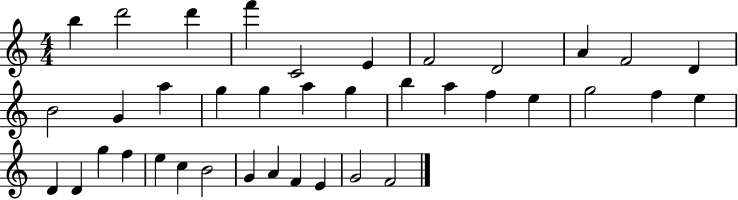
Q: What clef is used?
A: treble